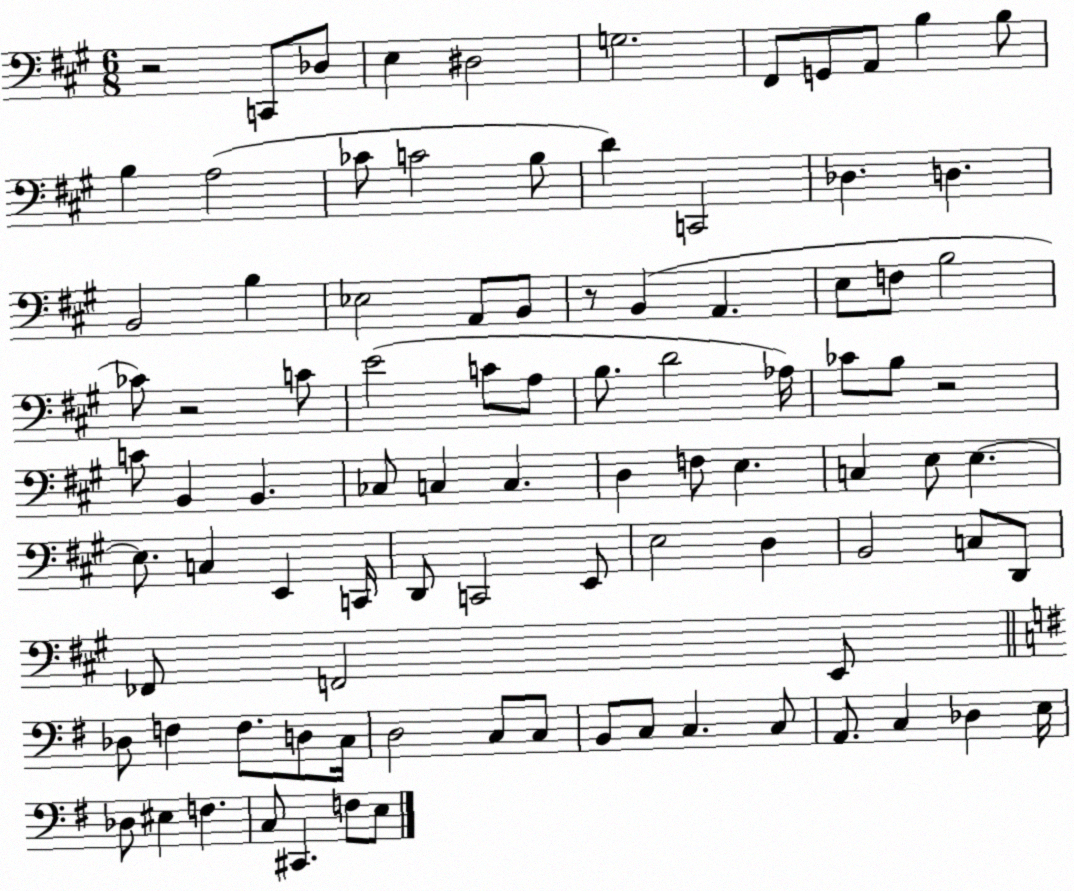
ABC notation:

X:1
T:
M:6/8
L:1/8
K:A clef=bass
z4 =C,, _D, | E,2 ^D,4 | =G,6 | F,, =G,, A,, B,2 B, |
B,2 (A,4 | _C =C4 B, | D2) =C,,4 | _D,3 =D,3 |
B,,4 B,2 | _E,4 A,, B,, | z (B,,2 A,,3 | E, =F, B,4 |
_C) z4 =C | (E4 =C A, | B,3/2 D4 _A,/2) | _C B, z4 |
=C B,,2 B,,3 | _C, =C,2 =C,3 | D,2 =F, E,3 | =C,2 E, E,3- |
E,3/2 =C,2 E,,2 =C,,/2 | D,, =C,,4 E,, | E,4 D,2 | B,,4 =C, D,, |
_F,, =F,,4 E,, ||
K:Em clef=bass
_D, =F,2 =F,3/2 =D, C,/2 | D,4 C, C, | B,, C, C,3 C, | A,,3/2 C,2 _D,2 E,/2 |
_D, ^E,2 =F,3 | C, ^C,,3 =F, E, |]